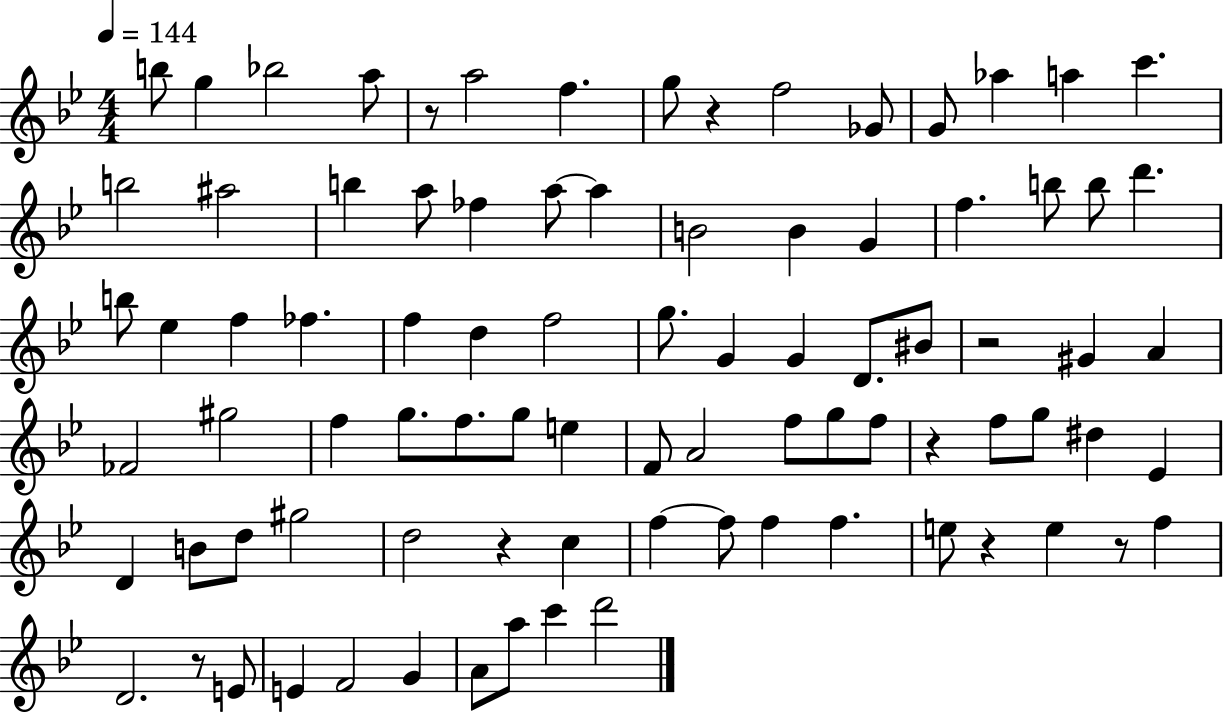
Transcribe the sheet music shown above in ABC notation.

X:1
T:
M:4/4
L:1/8
Q:1/4=144
K:Bb
=b g2 _b4 a | z a4 f3 | g z2 f4 _G | G _a2 =a2 c'3 |
=b4 ^a4 | =b2 a _f2 a- a2 | =B4 =B2 G2 | f3 =b =b d'3 |
=b e2 f2 _f3 | f2 d2 f4 | g3/2 G2 G2 D3/2 ^B | z4 ^G2 A2 |
_F4 ^g4 | f2 g3/2 f3/2 g =e2 | F A4 f g f | z2 f g ^d2 E2 |
D2 =B d ^g4 | d4 z2 c2 | f2- f f2 f3 | =e z2 =e2 z f2 |
D6 z =E | =E2 F4 G2 | A a c'2 d'4 |]